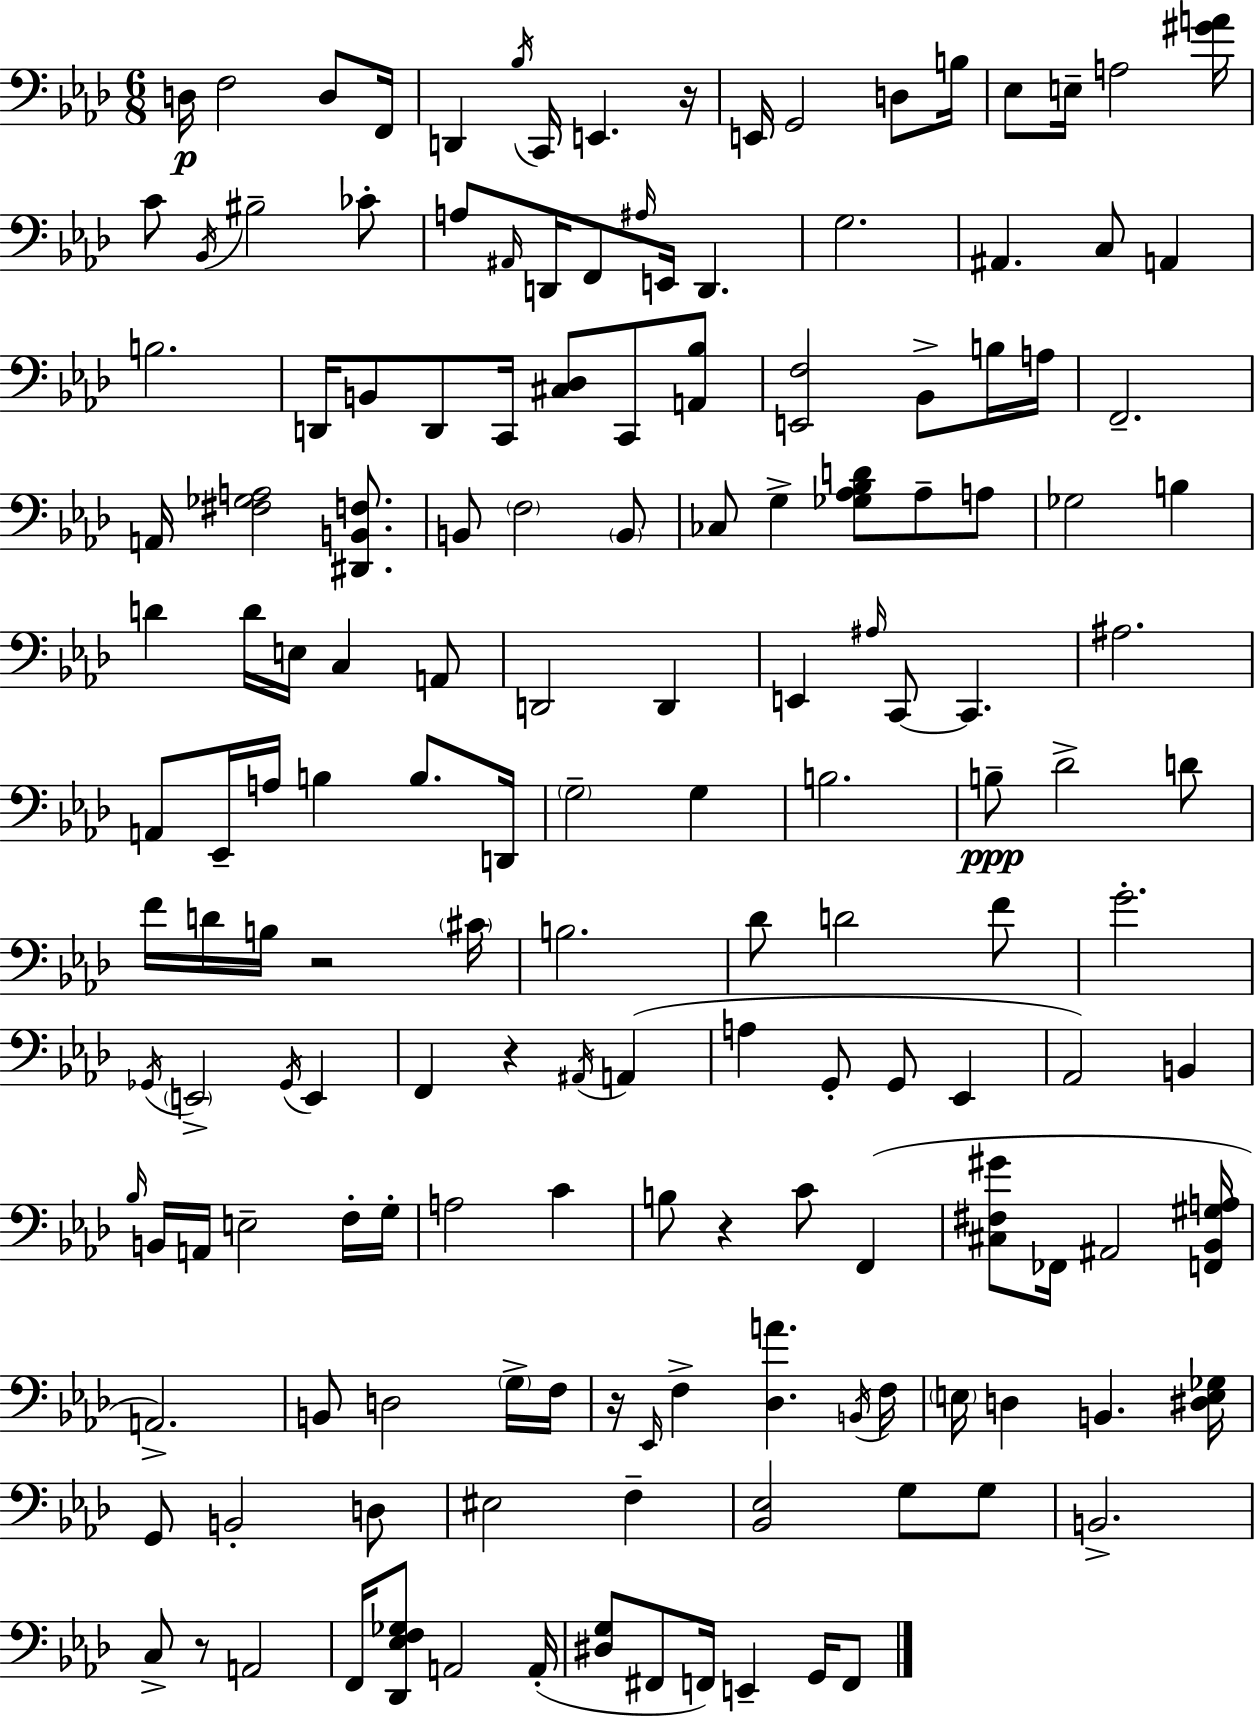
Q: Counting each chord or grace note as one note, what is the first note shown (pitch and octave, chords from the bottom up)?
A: D3